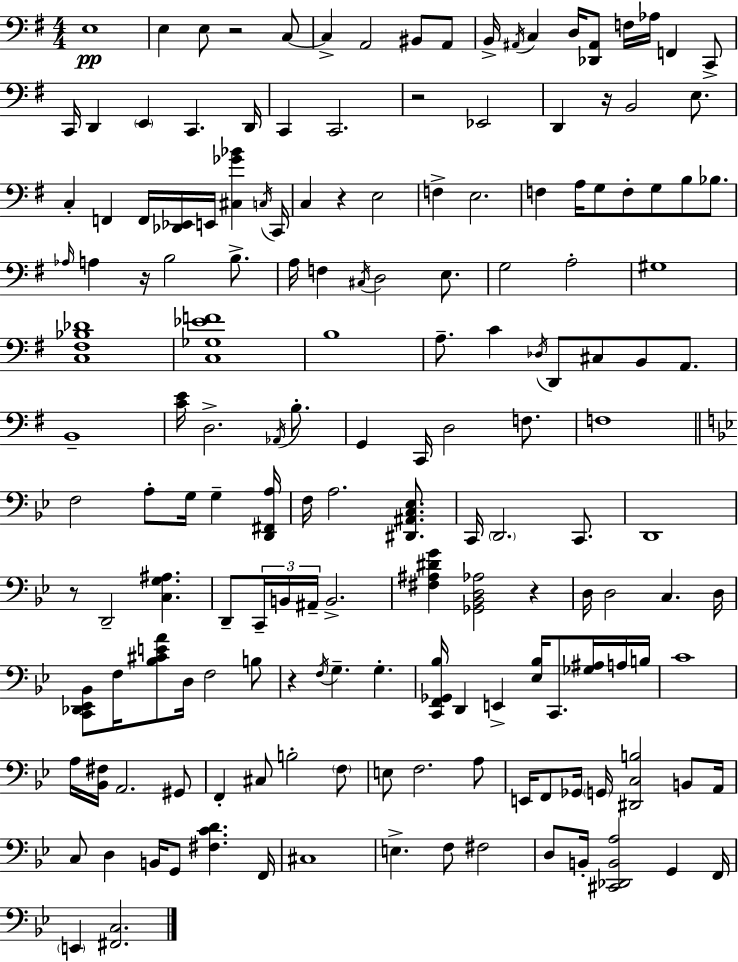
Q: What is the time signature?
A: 4/4